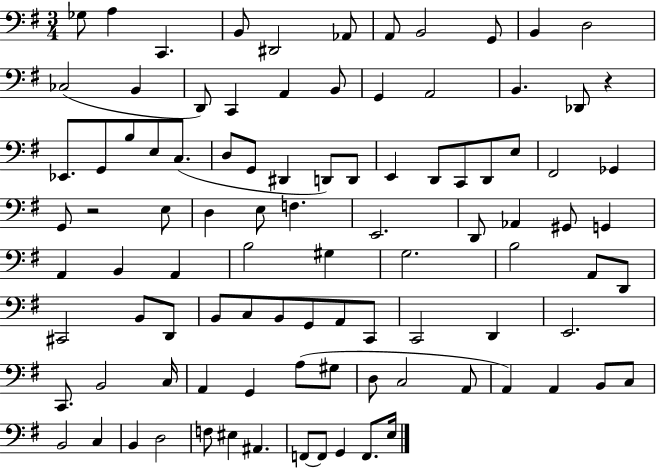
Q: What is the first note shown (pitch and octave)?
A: Gb3